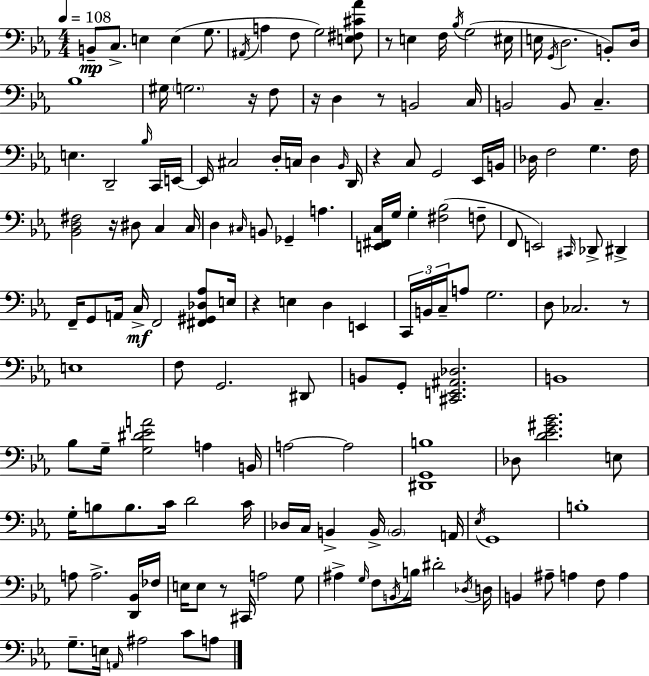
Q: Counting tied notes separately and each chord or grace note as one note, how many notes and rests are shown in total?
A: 157